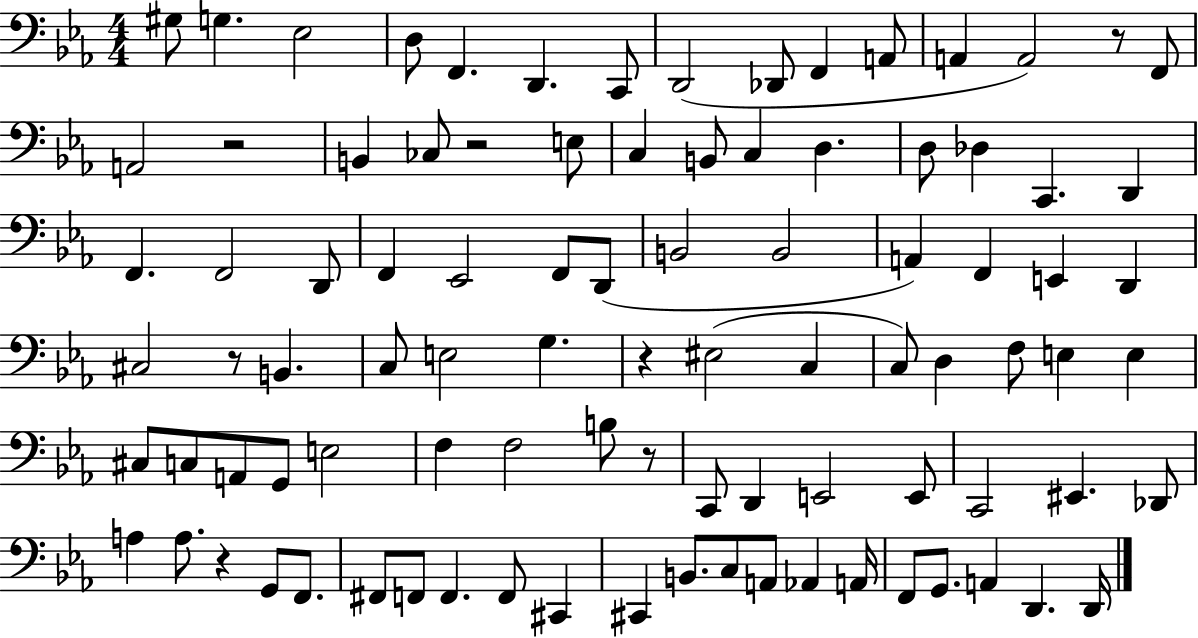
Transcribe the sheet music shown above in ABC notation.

X:1
T:
M:4/4
L:1/8
K:Eb clef=bass
^G, =G,3 E,4 | D, F,,3 D,,3 C,, | (D,,4 _D,, F,,2 =A,, | =A,,2 =A,,4) z F,, |
=A,,4 z4 | =B,,2 _C, z4 =E, | C,2 =B,, C,2 D,3 | D, _D,2 C,,3 =D,,2 |
F,,3 F,,4 D,, | F,,2 E,,4 F,, (D,, | =B,,4 =B,,4 | =A,,2) F,,2 =E,,2 D,,2 |
^C,4 z =B,,3 | C, =E,4 G,3 | z2 (^E,4 C,2 | C,) D,2 F, =E,2 =E,2 |
^C, =C, =A,, G,, =E,4 | F,2 F,4 =B, z | C,, D,,2 =E,,4 =E,, | C,,4 ^E,,3 _D,, |
=A,2 =A,3/2 z2 G,, F,,3/2 | ^F,, =F,, =F,,3 =F,, ^C,,2 | ^C,,2 =B,,3/2 =C, =A,, _A,,2 =A,,/2 | F,, G,,3/2 =A,,2 D,,3 D,,/2 |]